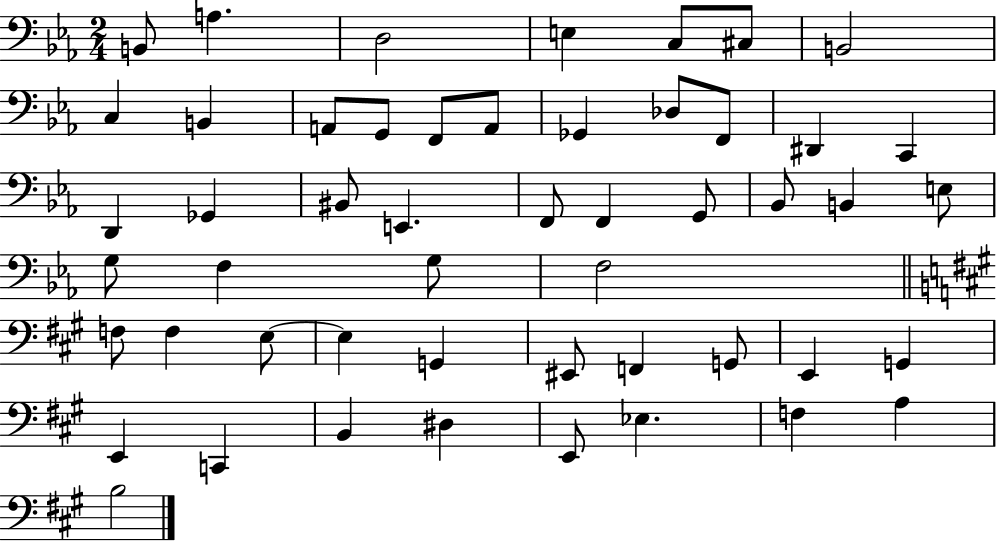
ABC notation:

X:1
T:
M:2/4
L:1/8
K:Eb clef=bass
=B,, =A,3 | D,4 | =E,2 C, ^C, | =B,,4 |
C,2 =B,,2 | =A,, G,, F,, =A,, | _G,,2 _D, F,, | ^D,,2 C,,2 |
D,,2 _G,,2 | ^B,, =E,,3 | F,, F,,2 G,, | B,, =B,,2 =E, |
G, F,2 G, | F,4 ||
K:A clef=bass
=F, =F,2 E,- | E,2 =G,,2 | ^E,, =F,,2 =G,, | E,,2 =G,,2 |
E,,2 =C,,2 | B,,2 ^D,2 | E,, _E,3 | =F,2 A,2 |
B,4 |]